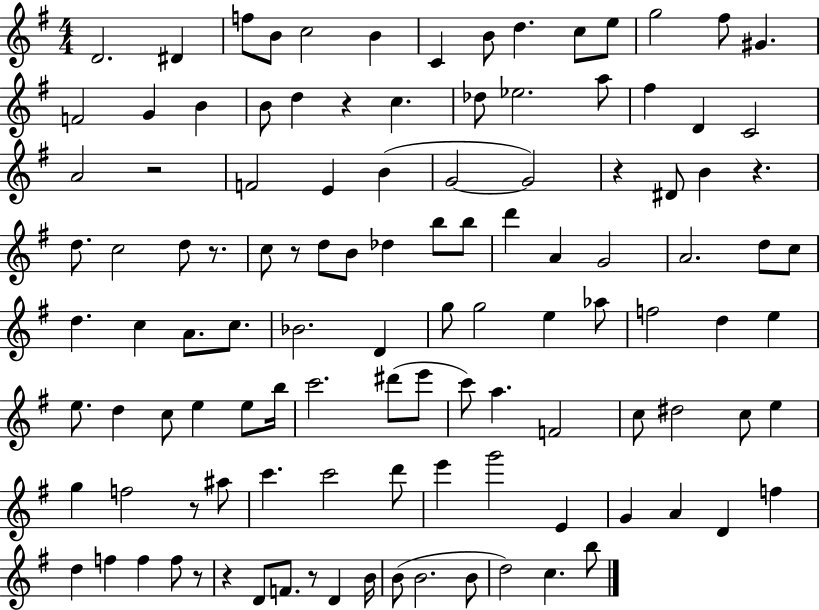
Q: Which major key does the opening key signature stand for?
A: G major